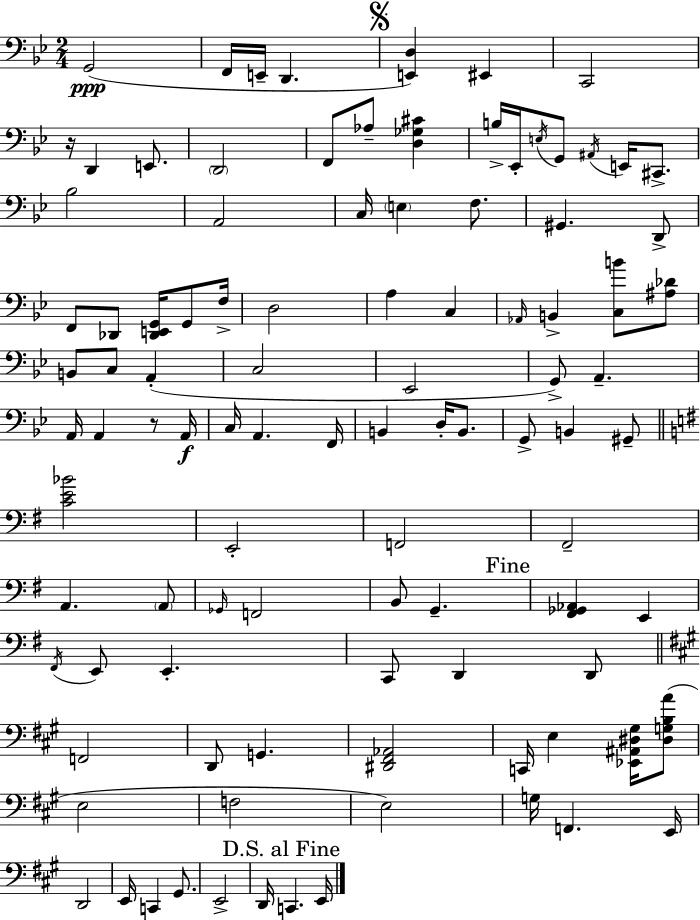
G2/h F2/s E2/s D2/q. [E2,D3]/q E#2/q C2/h R/s D2/q E2/e. D2/h F2/e Ab3/e [D3,Gb3,C#4]/q B3/s Eb2/s {E3/s} G2/e {A#2/s} E2/s C#2/e. Bb3/h A2/h C3/s E3/q F3/e. G#2/q. D2/e F2/e Db2/e [Db2,E2,G2]/s G2/e F3/s D3/h A3/q C3/q {Ab2/s} B2/q [C3,B4]/e [A#3,Db4]/e B2/e C3/e A2/q C3/h Eb2/h G2/e A2/q. A2/s A2/q R/e A2/s C3/s A2/q. F2/s B2/q D3/s B2/e. G2/e B2/q G#2/e [C4,E4,Bb4]/h E2/h F2/h F#2/h A2/q. A2/e {Gb2/s} F2/h B2/e G2/q. [F#2,Gb2,Ab2]/q E2/q {F#2/s} E2/e E2/q. C2/e D2/q D2/e F2/h D2/e G2/q. [D#2,F#2,Ab2]/h C2/s E3/q [Eb2,A#2,D#3,G#3]/s [D#3,G3,B3,A4]/e E3/h F3/h E3/h G3/s F2/q. E2/s D2/h E2/s C2/q G#2/e. E2/h D2/s C2/q. E2/s